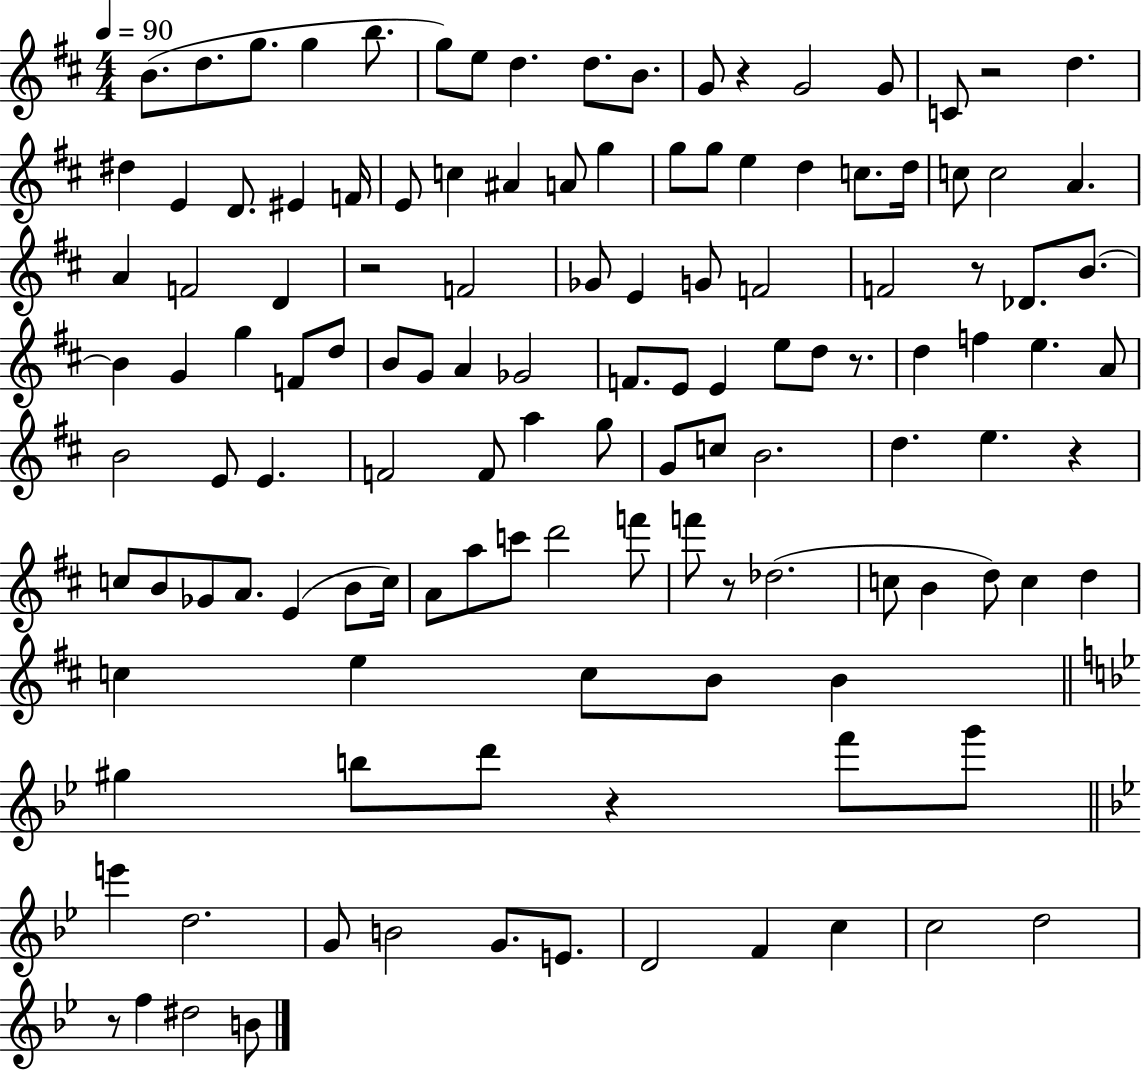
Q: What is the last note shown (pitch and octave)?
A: B4